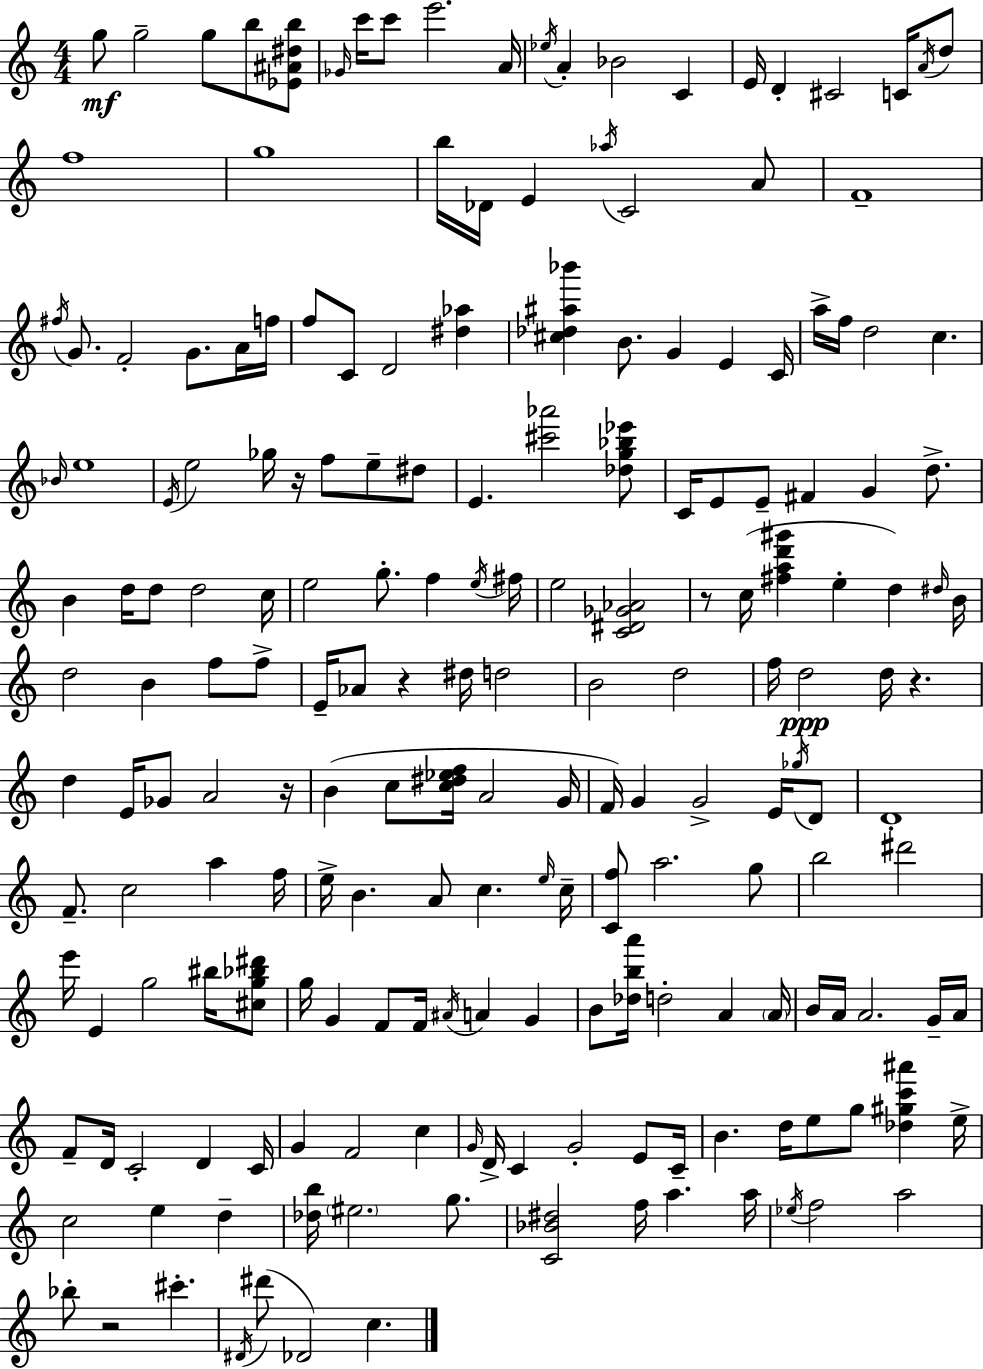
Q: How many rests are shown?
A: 6